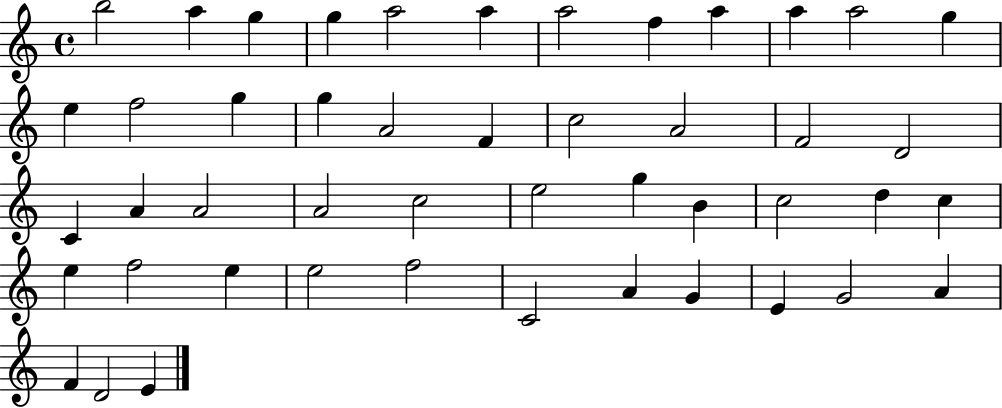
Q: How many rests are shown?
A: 0